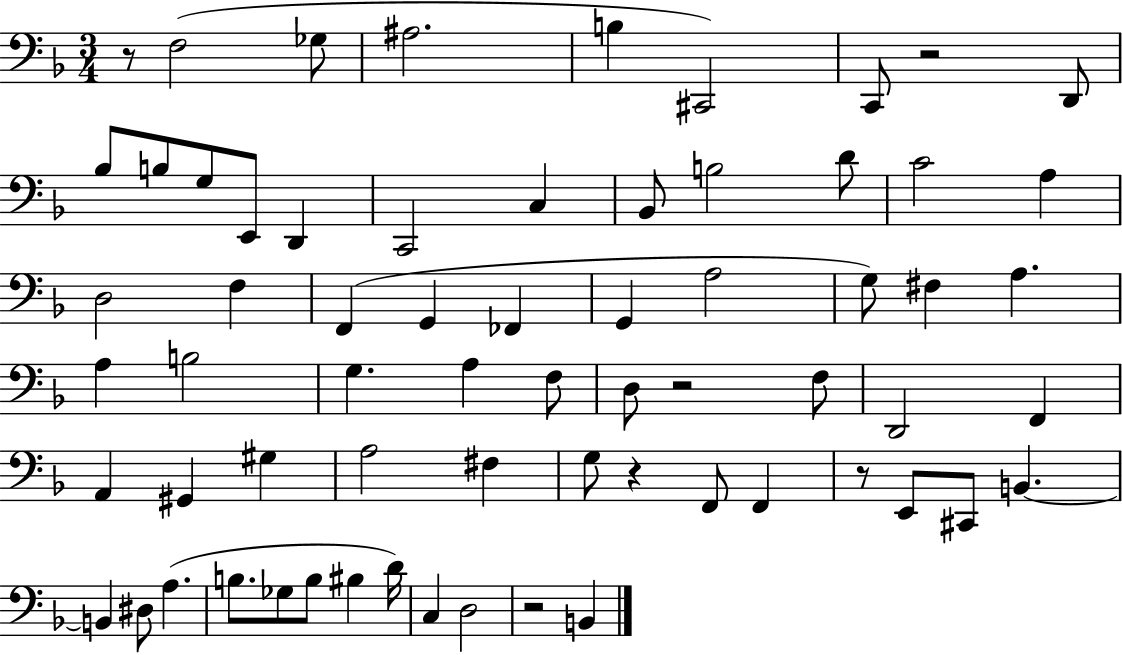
R/e F3/h Gb3/e A#3/h. B3/q C#2/h C2/e R/h D2/e Bb3/e B3/e G3/e E2/e D2/q C2/h C3/q Bb2/e B3/h D4/e C4/h A3/q D3/h F3/q F2/q G2/q Fb2/q G2/q A3/h G3/e F#3/q A3/q. A3/q B3/h G3/q. A3/q F3/e D3/e R/h F3/e D2/h F2/q A2/q G#2/q G#3/q A3/h F#3/q G3/e R/q F2/e F2/q R/e E2/e C#2/e B2/q. B2/q D#3/e A3/q. B3/e. Gb3/e B3/e B#3/q D4/s C3/q D3/h R/h B2/q